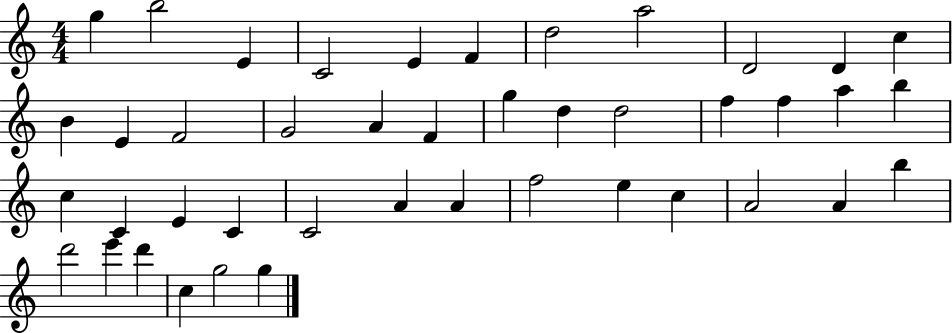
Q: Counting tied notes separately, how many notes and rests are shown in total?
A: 43